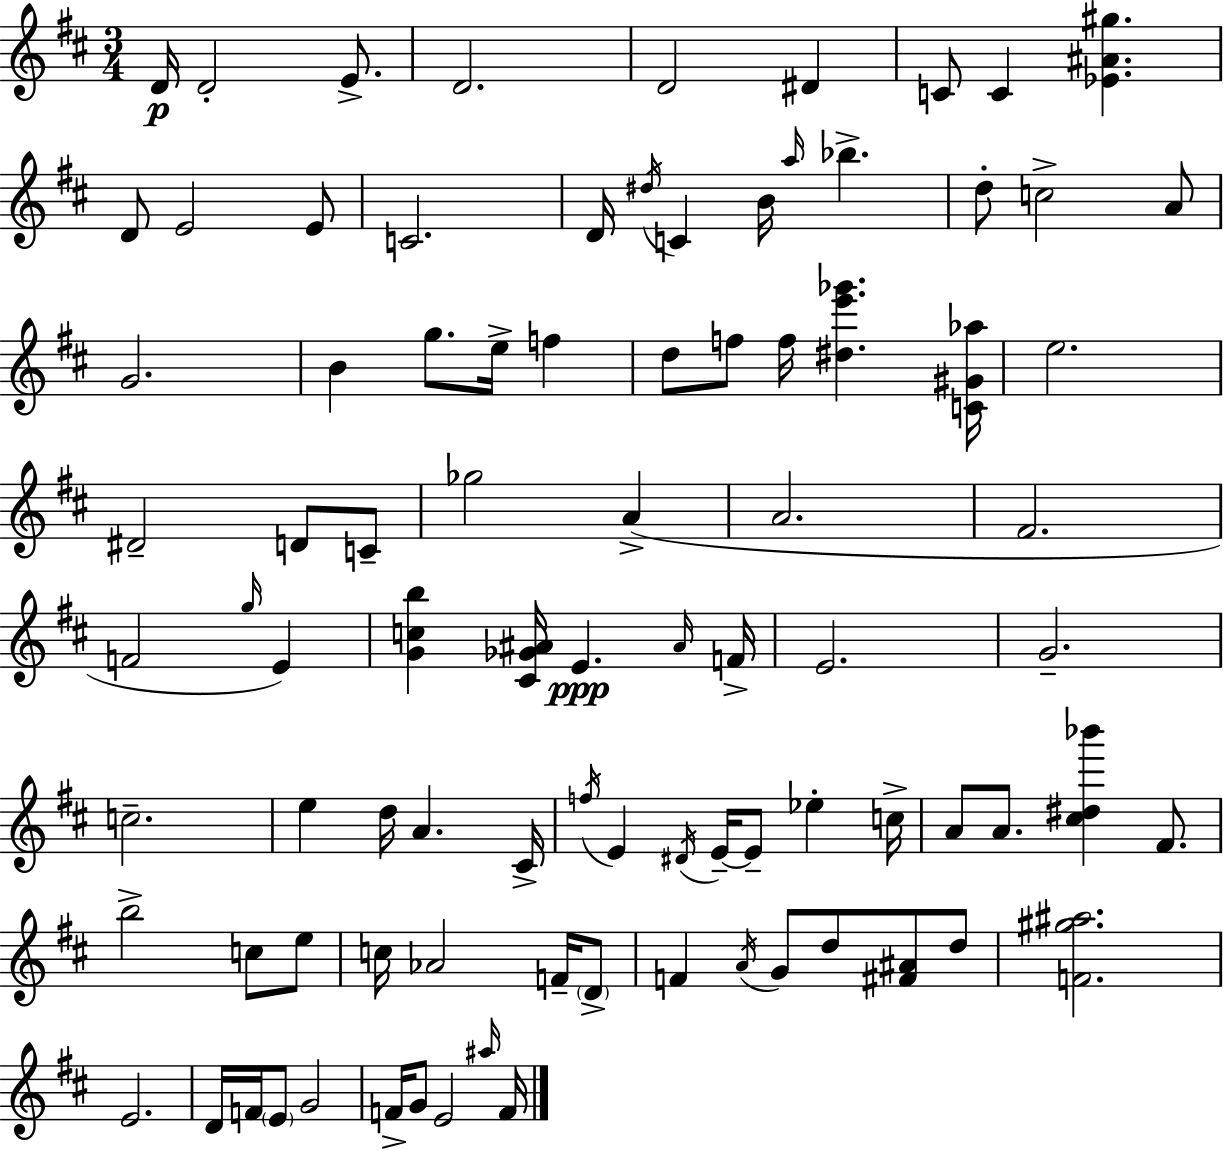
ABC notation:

X:1
T:
M:3/4
L:1/8
K:D
!p!D/2 .D4 !accent!E3/2 | D6 | D4 ^D2 | =C =C2 [_E^A^g]3 |
D E4 E | =C6 | D/2 {/^d/2} =C2 B/2 {a/2} !accent!_b3 | .d !accent!=c4 A |
G6 | B2 g3/2 !accent!e/2 =f2 | d =f =f/2 [^de'_g']3 [=C^G_a]/2 | e6 |
!tenuto!^D4 =D !tenuto!=C | _g4 (!accent!A2 | A6 | F6 |
=F4 {g/2} E2) | [G=cb]2 [^C_G^A]/2 !ppp!E3 {^A/2} !accent!=F/2 | E6 | !tenuto!G6 |
!tenuto!=c6 | e2 d/2 A3 !accent!C/2 | {/=f/2} E2 {/^D/2} !tenuto!E/2- !tenuto!E ._e2 !accent!=c/2 | A A3/2 [c^d_b']2 F3/2 |
!accent!b4 =c e | =c/2 _A4 !tenuto!=F/2 !accent!D | =F2 {/A/2} G d [^F^A] d | [=F^g^a]6 |
E6 | D/2 =F/2 E G4 | !accent!=F/2 G E4 {^a/2} =F/2 |]